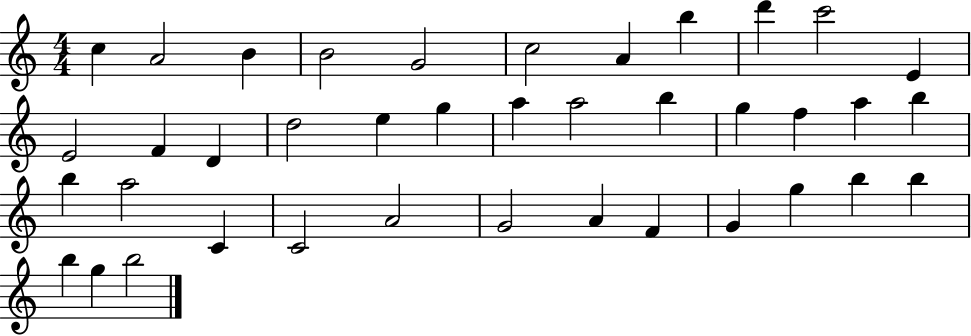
{
  \clef treble
  \numericTimeSignature
  \time 4/4
  \key c \major
  c''4 a'2 b'4 | b'2 g'2 | c''2 a'4 b''4 | d'''4 c'''2 e'4 | \break e'2 f'4 d'4 | d''2 e''4 g''4 | a''4 a''2 b''4 | g''4 f''4 a''4 b''4 | \break b''4 a''2 c'4 | c'2 a'2 | g'2 a'4 f'4 | g'4 g''4 b''4 b''4 | \break b''4 g''4 b''2 | \bar "|."
}